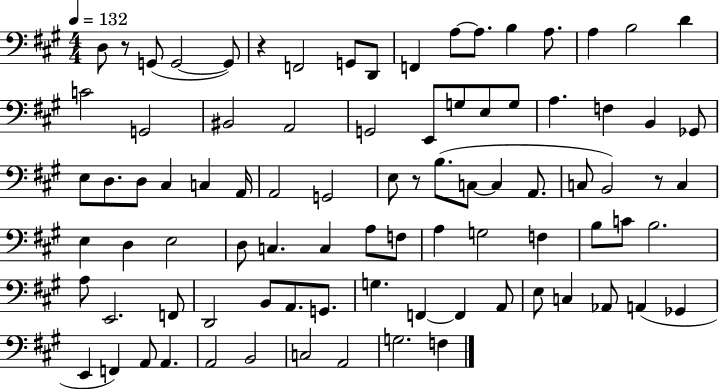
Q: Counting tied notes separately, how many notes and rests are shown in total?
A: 88